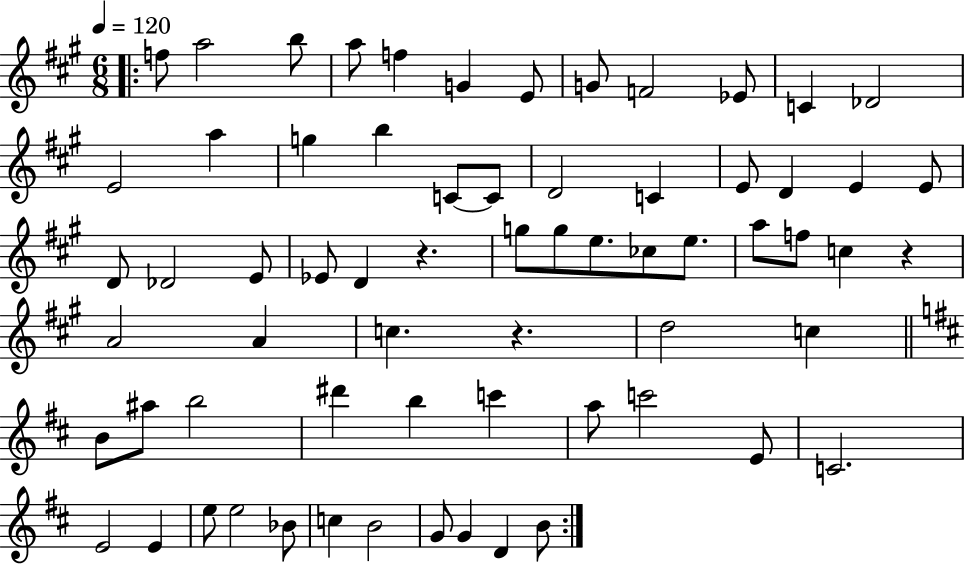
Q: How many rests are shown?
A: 3